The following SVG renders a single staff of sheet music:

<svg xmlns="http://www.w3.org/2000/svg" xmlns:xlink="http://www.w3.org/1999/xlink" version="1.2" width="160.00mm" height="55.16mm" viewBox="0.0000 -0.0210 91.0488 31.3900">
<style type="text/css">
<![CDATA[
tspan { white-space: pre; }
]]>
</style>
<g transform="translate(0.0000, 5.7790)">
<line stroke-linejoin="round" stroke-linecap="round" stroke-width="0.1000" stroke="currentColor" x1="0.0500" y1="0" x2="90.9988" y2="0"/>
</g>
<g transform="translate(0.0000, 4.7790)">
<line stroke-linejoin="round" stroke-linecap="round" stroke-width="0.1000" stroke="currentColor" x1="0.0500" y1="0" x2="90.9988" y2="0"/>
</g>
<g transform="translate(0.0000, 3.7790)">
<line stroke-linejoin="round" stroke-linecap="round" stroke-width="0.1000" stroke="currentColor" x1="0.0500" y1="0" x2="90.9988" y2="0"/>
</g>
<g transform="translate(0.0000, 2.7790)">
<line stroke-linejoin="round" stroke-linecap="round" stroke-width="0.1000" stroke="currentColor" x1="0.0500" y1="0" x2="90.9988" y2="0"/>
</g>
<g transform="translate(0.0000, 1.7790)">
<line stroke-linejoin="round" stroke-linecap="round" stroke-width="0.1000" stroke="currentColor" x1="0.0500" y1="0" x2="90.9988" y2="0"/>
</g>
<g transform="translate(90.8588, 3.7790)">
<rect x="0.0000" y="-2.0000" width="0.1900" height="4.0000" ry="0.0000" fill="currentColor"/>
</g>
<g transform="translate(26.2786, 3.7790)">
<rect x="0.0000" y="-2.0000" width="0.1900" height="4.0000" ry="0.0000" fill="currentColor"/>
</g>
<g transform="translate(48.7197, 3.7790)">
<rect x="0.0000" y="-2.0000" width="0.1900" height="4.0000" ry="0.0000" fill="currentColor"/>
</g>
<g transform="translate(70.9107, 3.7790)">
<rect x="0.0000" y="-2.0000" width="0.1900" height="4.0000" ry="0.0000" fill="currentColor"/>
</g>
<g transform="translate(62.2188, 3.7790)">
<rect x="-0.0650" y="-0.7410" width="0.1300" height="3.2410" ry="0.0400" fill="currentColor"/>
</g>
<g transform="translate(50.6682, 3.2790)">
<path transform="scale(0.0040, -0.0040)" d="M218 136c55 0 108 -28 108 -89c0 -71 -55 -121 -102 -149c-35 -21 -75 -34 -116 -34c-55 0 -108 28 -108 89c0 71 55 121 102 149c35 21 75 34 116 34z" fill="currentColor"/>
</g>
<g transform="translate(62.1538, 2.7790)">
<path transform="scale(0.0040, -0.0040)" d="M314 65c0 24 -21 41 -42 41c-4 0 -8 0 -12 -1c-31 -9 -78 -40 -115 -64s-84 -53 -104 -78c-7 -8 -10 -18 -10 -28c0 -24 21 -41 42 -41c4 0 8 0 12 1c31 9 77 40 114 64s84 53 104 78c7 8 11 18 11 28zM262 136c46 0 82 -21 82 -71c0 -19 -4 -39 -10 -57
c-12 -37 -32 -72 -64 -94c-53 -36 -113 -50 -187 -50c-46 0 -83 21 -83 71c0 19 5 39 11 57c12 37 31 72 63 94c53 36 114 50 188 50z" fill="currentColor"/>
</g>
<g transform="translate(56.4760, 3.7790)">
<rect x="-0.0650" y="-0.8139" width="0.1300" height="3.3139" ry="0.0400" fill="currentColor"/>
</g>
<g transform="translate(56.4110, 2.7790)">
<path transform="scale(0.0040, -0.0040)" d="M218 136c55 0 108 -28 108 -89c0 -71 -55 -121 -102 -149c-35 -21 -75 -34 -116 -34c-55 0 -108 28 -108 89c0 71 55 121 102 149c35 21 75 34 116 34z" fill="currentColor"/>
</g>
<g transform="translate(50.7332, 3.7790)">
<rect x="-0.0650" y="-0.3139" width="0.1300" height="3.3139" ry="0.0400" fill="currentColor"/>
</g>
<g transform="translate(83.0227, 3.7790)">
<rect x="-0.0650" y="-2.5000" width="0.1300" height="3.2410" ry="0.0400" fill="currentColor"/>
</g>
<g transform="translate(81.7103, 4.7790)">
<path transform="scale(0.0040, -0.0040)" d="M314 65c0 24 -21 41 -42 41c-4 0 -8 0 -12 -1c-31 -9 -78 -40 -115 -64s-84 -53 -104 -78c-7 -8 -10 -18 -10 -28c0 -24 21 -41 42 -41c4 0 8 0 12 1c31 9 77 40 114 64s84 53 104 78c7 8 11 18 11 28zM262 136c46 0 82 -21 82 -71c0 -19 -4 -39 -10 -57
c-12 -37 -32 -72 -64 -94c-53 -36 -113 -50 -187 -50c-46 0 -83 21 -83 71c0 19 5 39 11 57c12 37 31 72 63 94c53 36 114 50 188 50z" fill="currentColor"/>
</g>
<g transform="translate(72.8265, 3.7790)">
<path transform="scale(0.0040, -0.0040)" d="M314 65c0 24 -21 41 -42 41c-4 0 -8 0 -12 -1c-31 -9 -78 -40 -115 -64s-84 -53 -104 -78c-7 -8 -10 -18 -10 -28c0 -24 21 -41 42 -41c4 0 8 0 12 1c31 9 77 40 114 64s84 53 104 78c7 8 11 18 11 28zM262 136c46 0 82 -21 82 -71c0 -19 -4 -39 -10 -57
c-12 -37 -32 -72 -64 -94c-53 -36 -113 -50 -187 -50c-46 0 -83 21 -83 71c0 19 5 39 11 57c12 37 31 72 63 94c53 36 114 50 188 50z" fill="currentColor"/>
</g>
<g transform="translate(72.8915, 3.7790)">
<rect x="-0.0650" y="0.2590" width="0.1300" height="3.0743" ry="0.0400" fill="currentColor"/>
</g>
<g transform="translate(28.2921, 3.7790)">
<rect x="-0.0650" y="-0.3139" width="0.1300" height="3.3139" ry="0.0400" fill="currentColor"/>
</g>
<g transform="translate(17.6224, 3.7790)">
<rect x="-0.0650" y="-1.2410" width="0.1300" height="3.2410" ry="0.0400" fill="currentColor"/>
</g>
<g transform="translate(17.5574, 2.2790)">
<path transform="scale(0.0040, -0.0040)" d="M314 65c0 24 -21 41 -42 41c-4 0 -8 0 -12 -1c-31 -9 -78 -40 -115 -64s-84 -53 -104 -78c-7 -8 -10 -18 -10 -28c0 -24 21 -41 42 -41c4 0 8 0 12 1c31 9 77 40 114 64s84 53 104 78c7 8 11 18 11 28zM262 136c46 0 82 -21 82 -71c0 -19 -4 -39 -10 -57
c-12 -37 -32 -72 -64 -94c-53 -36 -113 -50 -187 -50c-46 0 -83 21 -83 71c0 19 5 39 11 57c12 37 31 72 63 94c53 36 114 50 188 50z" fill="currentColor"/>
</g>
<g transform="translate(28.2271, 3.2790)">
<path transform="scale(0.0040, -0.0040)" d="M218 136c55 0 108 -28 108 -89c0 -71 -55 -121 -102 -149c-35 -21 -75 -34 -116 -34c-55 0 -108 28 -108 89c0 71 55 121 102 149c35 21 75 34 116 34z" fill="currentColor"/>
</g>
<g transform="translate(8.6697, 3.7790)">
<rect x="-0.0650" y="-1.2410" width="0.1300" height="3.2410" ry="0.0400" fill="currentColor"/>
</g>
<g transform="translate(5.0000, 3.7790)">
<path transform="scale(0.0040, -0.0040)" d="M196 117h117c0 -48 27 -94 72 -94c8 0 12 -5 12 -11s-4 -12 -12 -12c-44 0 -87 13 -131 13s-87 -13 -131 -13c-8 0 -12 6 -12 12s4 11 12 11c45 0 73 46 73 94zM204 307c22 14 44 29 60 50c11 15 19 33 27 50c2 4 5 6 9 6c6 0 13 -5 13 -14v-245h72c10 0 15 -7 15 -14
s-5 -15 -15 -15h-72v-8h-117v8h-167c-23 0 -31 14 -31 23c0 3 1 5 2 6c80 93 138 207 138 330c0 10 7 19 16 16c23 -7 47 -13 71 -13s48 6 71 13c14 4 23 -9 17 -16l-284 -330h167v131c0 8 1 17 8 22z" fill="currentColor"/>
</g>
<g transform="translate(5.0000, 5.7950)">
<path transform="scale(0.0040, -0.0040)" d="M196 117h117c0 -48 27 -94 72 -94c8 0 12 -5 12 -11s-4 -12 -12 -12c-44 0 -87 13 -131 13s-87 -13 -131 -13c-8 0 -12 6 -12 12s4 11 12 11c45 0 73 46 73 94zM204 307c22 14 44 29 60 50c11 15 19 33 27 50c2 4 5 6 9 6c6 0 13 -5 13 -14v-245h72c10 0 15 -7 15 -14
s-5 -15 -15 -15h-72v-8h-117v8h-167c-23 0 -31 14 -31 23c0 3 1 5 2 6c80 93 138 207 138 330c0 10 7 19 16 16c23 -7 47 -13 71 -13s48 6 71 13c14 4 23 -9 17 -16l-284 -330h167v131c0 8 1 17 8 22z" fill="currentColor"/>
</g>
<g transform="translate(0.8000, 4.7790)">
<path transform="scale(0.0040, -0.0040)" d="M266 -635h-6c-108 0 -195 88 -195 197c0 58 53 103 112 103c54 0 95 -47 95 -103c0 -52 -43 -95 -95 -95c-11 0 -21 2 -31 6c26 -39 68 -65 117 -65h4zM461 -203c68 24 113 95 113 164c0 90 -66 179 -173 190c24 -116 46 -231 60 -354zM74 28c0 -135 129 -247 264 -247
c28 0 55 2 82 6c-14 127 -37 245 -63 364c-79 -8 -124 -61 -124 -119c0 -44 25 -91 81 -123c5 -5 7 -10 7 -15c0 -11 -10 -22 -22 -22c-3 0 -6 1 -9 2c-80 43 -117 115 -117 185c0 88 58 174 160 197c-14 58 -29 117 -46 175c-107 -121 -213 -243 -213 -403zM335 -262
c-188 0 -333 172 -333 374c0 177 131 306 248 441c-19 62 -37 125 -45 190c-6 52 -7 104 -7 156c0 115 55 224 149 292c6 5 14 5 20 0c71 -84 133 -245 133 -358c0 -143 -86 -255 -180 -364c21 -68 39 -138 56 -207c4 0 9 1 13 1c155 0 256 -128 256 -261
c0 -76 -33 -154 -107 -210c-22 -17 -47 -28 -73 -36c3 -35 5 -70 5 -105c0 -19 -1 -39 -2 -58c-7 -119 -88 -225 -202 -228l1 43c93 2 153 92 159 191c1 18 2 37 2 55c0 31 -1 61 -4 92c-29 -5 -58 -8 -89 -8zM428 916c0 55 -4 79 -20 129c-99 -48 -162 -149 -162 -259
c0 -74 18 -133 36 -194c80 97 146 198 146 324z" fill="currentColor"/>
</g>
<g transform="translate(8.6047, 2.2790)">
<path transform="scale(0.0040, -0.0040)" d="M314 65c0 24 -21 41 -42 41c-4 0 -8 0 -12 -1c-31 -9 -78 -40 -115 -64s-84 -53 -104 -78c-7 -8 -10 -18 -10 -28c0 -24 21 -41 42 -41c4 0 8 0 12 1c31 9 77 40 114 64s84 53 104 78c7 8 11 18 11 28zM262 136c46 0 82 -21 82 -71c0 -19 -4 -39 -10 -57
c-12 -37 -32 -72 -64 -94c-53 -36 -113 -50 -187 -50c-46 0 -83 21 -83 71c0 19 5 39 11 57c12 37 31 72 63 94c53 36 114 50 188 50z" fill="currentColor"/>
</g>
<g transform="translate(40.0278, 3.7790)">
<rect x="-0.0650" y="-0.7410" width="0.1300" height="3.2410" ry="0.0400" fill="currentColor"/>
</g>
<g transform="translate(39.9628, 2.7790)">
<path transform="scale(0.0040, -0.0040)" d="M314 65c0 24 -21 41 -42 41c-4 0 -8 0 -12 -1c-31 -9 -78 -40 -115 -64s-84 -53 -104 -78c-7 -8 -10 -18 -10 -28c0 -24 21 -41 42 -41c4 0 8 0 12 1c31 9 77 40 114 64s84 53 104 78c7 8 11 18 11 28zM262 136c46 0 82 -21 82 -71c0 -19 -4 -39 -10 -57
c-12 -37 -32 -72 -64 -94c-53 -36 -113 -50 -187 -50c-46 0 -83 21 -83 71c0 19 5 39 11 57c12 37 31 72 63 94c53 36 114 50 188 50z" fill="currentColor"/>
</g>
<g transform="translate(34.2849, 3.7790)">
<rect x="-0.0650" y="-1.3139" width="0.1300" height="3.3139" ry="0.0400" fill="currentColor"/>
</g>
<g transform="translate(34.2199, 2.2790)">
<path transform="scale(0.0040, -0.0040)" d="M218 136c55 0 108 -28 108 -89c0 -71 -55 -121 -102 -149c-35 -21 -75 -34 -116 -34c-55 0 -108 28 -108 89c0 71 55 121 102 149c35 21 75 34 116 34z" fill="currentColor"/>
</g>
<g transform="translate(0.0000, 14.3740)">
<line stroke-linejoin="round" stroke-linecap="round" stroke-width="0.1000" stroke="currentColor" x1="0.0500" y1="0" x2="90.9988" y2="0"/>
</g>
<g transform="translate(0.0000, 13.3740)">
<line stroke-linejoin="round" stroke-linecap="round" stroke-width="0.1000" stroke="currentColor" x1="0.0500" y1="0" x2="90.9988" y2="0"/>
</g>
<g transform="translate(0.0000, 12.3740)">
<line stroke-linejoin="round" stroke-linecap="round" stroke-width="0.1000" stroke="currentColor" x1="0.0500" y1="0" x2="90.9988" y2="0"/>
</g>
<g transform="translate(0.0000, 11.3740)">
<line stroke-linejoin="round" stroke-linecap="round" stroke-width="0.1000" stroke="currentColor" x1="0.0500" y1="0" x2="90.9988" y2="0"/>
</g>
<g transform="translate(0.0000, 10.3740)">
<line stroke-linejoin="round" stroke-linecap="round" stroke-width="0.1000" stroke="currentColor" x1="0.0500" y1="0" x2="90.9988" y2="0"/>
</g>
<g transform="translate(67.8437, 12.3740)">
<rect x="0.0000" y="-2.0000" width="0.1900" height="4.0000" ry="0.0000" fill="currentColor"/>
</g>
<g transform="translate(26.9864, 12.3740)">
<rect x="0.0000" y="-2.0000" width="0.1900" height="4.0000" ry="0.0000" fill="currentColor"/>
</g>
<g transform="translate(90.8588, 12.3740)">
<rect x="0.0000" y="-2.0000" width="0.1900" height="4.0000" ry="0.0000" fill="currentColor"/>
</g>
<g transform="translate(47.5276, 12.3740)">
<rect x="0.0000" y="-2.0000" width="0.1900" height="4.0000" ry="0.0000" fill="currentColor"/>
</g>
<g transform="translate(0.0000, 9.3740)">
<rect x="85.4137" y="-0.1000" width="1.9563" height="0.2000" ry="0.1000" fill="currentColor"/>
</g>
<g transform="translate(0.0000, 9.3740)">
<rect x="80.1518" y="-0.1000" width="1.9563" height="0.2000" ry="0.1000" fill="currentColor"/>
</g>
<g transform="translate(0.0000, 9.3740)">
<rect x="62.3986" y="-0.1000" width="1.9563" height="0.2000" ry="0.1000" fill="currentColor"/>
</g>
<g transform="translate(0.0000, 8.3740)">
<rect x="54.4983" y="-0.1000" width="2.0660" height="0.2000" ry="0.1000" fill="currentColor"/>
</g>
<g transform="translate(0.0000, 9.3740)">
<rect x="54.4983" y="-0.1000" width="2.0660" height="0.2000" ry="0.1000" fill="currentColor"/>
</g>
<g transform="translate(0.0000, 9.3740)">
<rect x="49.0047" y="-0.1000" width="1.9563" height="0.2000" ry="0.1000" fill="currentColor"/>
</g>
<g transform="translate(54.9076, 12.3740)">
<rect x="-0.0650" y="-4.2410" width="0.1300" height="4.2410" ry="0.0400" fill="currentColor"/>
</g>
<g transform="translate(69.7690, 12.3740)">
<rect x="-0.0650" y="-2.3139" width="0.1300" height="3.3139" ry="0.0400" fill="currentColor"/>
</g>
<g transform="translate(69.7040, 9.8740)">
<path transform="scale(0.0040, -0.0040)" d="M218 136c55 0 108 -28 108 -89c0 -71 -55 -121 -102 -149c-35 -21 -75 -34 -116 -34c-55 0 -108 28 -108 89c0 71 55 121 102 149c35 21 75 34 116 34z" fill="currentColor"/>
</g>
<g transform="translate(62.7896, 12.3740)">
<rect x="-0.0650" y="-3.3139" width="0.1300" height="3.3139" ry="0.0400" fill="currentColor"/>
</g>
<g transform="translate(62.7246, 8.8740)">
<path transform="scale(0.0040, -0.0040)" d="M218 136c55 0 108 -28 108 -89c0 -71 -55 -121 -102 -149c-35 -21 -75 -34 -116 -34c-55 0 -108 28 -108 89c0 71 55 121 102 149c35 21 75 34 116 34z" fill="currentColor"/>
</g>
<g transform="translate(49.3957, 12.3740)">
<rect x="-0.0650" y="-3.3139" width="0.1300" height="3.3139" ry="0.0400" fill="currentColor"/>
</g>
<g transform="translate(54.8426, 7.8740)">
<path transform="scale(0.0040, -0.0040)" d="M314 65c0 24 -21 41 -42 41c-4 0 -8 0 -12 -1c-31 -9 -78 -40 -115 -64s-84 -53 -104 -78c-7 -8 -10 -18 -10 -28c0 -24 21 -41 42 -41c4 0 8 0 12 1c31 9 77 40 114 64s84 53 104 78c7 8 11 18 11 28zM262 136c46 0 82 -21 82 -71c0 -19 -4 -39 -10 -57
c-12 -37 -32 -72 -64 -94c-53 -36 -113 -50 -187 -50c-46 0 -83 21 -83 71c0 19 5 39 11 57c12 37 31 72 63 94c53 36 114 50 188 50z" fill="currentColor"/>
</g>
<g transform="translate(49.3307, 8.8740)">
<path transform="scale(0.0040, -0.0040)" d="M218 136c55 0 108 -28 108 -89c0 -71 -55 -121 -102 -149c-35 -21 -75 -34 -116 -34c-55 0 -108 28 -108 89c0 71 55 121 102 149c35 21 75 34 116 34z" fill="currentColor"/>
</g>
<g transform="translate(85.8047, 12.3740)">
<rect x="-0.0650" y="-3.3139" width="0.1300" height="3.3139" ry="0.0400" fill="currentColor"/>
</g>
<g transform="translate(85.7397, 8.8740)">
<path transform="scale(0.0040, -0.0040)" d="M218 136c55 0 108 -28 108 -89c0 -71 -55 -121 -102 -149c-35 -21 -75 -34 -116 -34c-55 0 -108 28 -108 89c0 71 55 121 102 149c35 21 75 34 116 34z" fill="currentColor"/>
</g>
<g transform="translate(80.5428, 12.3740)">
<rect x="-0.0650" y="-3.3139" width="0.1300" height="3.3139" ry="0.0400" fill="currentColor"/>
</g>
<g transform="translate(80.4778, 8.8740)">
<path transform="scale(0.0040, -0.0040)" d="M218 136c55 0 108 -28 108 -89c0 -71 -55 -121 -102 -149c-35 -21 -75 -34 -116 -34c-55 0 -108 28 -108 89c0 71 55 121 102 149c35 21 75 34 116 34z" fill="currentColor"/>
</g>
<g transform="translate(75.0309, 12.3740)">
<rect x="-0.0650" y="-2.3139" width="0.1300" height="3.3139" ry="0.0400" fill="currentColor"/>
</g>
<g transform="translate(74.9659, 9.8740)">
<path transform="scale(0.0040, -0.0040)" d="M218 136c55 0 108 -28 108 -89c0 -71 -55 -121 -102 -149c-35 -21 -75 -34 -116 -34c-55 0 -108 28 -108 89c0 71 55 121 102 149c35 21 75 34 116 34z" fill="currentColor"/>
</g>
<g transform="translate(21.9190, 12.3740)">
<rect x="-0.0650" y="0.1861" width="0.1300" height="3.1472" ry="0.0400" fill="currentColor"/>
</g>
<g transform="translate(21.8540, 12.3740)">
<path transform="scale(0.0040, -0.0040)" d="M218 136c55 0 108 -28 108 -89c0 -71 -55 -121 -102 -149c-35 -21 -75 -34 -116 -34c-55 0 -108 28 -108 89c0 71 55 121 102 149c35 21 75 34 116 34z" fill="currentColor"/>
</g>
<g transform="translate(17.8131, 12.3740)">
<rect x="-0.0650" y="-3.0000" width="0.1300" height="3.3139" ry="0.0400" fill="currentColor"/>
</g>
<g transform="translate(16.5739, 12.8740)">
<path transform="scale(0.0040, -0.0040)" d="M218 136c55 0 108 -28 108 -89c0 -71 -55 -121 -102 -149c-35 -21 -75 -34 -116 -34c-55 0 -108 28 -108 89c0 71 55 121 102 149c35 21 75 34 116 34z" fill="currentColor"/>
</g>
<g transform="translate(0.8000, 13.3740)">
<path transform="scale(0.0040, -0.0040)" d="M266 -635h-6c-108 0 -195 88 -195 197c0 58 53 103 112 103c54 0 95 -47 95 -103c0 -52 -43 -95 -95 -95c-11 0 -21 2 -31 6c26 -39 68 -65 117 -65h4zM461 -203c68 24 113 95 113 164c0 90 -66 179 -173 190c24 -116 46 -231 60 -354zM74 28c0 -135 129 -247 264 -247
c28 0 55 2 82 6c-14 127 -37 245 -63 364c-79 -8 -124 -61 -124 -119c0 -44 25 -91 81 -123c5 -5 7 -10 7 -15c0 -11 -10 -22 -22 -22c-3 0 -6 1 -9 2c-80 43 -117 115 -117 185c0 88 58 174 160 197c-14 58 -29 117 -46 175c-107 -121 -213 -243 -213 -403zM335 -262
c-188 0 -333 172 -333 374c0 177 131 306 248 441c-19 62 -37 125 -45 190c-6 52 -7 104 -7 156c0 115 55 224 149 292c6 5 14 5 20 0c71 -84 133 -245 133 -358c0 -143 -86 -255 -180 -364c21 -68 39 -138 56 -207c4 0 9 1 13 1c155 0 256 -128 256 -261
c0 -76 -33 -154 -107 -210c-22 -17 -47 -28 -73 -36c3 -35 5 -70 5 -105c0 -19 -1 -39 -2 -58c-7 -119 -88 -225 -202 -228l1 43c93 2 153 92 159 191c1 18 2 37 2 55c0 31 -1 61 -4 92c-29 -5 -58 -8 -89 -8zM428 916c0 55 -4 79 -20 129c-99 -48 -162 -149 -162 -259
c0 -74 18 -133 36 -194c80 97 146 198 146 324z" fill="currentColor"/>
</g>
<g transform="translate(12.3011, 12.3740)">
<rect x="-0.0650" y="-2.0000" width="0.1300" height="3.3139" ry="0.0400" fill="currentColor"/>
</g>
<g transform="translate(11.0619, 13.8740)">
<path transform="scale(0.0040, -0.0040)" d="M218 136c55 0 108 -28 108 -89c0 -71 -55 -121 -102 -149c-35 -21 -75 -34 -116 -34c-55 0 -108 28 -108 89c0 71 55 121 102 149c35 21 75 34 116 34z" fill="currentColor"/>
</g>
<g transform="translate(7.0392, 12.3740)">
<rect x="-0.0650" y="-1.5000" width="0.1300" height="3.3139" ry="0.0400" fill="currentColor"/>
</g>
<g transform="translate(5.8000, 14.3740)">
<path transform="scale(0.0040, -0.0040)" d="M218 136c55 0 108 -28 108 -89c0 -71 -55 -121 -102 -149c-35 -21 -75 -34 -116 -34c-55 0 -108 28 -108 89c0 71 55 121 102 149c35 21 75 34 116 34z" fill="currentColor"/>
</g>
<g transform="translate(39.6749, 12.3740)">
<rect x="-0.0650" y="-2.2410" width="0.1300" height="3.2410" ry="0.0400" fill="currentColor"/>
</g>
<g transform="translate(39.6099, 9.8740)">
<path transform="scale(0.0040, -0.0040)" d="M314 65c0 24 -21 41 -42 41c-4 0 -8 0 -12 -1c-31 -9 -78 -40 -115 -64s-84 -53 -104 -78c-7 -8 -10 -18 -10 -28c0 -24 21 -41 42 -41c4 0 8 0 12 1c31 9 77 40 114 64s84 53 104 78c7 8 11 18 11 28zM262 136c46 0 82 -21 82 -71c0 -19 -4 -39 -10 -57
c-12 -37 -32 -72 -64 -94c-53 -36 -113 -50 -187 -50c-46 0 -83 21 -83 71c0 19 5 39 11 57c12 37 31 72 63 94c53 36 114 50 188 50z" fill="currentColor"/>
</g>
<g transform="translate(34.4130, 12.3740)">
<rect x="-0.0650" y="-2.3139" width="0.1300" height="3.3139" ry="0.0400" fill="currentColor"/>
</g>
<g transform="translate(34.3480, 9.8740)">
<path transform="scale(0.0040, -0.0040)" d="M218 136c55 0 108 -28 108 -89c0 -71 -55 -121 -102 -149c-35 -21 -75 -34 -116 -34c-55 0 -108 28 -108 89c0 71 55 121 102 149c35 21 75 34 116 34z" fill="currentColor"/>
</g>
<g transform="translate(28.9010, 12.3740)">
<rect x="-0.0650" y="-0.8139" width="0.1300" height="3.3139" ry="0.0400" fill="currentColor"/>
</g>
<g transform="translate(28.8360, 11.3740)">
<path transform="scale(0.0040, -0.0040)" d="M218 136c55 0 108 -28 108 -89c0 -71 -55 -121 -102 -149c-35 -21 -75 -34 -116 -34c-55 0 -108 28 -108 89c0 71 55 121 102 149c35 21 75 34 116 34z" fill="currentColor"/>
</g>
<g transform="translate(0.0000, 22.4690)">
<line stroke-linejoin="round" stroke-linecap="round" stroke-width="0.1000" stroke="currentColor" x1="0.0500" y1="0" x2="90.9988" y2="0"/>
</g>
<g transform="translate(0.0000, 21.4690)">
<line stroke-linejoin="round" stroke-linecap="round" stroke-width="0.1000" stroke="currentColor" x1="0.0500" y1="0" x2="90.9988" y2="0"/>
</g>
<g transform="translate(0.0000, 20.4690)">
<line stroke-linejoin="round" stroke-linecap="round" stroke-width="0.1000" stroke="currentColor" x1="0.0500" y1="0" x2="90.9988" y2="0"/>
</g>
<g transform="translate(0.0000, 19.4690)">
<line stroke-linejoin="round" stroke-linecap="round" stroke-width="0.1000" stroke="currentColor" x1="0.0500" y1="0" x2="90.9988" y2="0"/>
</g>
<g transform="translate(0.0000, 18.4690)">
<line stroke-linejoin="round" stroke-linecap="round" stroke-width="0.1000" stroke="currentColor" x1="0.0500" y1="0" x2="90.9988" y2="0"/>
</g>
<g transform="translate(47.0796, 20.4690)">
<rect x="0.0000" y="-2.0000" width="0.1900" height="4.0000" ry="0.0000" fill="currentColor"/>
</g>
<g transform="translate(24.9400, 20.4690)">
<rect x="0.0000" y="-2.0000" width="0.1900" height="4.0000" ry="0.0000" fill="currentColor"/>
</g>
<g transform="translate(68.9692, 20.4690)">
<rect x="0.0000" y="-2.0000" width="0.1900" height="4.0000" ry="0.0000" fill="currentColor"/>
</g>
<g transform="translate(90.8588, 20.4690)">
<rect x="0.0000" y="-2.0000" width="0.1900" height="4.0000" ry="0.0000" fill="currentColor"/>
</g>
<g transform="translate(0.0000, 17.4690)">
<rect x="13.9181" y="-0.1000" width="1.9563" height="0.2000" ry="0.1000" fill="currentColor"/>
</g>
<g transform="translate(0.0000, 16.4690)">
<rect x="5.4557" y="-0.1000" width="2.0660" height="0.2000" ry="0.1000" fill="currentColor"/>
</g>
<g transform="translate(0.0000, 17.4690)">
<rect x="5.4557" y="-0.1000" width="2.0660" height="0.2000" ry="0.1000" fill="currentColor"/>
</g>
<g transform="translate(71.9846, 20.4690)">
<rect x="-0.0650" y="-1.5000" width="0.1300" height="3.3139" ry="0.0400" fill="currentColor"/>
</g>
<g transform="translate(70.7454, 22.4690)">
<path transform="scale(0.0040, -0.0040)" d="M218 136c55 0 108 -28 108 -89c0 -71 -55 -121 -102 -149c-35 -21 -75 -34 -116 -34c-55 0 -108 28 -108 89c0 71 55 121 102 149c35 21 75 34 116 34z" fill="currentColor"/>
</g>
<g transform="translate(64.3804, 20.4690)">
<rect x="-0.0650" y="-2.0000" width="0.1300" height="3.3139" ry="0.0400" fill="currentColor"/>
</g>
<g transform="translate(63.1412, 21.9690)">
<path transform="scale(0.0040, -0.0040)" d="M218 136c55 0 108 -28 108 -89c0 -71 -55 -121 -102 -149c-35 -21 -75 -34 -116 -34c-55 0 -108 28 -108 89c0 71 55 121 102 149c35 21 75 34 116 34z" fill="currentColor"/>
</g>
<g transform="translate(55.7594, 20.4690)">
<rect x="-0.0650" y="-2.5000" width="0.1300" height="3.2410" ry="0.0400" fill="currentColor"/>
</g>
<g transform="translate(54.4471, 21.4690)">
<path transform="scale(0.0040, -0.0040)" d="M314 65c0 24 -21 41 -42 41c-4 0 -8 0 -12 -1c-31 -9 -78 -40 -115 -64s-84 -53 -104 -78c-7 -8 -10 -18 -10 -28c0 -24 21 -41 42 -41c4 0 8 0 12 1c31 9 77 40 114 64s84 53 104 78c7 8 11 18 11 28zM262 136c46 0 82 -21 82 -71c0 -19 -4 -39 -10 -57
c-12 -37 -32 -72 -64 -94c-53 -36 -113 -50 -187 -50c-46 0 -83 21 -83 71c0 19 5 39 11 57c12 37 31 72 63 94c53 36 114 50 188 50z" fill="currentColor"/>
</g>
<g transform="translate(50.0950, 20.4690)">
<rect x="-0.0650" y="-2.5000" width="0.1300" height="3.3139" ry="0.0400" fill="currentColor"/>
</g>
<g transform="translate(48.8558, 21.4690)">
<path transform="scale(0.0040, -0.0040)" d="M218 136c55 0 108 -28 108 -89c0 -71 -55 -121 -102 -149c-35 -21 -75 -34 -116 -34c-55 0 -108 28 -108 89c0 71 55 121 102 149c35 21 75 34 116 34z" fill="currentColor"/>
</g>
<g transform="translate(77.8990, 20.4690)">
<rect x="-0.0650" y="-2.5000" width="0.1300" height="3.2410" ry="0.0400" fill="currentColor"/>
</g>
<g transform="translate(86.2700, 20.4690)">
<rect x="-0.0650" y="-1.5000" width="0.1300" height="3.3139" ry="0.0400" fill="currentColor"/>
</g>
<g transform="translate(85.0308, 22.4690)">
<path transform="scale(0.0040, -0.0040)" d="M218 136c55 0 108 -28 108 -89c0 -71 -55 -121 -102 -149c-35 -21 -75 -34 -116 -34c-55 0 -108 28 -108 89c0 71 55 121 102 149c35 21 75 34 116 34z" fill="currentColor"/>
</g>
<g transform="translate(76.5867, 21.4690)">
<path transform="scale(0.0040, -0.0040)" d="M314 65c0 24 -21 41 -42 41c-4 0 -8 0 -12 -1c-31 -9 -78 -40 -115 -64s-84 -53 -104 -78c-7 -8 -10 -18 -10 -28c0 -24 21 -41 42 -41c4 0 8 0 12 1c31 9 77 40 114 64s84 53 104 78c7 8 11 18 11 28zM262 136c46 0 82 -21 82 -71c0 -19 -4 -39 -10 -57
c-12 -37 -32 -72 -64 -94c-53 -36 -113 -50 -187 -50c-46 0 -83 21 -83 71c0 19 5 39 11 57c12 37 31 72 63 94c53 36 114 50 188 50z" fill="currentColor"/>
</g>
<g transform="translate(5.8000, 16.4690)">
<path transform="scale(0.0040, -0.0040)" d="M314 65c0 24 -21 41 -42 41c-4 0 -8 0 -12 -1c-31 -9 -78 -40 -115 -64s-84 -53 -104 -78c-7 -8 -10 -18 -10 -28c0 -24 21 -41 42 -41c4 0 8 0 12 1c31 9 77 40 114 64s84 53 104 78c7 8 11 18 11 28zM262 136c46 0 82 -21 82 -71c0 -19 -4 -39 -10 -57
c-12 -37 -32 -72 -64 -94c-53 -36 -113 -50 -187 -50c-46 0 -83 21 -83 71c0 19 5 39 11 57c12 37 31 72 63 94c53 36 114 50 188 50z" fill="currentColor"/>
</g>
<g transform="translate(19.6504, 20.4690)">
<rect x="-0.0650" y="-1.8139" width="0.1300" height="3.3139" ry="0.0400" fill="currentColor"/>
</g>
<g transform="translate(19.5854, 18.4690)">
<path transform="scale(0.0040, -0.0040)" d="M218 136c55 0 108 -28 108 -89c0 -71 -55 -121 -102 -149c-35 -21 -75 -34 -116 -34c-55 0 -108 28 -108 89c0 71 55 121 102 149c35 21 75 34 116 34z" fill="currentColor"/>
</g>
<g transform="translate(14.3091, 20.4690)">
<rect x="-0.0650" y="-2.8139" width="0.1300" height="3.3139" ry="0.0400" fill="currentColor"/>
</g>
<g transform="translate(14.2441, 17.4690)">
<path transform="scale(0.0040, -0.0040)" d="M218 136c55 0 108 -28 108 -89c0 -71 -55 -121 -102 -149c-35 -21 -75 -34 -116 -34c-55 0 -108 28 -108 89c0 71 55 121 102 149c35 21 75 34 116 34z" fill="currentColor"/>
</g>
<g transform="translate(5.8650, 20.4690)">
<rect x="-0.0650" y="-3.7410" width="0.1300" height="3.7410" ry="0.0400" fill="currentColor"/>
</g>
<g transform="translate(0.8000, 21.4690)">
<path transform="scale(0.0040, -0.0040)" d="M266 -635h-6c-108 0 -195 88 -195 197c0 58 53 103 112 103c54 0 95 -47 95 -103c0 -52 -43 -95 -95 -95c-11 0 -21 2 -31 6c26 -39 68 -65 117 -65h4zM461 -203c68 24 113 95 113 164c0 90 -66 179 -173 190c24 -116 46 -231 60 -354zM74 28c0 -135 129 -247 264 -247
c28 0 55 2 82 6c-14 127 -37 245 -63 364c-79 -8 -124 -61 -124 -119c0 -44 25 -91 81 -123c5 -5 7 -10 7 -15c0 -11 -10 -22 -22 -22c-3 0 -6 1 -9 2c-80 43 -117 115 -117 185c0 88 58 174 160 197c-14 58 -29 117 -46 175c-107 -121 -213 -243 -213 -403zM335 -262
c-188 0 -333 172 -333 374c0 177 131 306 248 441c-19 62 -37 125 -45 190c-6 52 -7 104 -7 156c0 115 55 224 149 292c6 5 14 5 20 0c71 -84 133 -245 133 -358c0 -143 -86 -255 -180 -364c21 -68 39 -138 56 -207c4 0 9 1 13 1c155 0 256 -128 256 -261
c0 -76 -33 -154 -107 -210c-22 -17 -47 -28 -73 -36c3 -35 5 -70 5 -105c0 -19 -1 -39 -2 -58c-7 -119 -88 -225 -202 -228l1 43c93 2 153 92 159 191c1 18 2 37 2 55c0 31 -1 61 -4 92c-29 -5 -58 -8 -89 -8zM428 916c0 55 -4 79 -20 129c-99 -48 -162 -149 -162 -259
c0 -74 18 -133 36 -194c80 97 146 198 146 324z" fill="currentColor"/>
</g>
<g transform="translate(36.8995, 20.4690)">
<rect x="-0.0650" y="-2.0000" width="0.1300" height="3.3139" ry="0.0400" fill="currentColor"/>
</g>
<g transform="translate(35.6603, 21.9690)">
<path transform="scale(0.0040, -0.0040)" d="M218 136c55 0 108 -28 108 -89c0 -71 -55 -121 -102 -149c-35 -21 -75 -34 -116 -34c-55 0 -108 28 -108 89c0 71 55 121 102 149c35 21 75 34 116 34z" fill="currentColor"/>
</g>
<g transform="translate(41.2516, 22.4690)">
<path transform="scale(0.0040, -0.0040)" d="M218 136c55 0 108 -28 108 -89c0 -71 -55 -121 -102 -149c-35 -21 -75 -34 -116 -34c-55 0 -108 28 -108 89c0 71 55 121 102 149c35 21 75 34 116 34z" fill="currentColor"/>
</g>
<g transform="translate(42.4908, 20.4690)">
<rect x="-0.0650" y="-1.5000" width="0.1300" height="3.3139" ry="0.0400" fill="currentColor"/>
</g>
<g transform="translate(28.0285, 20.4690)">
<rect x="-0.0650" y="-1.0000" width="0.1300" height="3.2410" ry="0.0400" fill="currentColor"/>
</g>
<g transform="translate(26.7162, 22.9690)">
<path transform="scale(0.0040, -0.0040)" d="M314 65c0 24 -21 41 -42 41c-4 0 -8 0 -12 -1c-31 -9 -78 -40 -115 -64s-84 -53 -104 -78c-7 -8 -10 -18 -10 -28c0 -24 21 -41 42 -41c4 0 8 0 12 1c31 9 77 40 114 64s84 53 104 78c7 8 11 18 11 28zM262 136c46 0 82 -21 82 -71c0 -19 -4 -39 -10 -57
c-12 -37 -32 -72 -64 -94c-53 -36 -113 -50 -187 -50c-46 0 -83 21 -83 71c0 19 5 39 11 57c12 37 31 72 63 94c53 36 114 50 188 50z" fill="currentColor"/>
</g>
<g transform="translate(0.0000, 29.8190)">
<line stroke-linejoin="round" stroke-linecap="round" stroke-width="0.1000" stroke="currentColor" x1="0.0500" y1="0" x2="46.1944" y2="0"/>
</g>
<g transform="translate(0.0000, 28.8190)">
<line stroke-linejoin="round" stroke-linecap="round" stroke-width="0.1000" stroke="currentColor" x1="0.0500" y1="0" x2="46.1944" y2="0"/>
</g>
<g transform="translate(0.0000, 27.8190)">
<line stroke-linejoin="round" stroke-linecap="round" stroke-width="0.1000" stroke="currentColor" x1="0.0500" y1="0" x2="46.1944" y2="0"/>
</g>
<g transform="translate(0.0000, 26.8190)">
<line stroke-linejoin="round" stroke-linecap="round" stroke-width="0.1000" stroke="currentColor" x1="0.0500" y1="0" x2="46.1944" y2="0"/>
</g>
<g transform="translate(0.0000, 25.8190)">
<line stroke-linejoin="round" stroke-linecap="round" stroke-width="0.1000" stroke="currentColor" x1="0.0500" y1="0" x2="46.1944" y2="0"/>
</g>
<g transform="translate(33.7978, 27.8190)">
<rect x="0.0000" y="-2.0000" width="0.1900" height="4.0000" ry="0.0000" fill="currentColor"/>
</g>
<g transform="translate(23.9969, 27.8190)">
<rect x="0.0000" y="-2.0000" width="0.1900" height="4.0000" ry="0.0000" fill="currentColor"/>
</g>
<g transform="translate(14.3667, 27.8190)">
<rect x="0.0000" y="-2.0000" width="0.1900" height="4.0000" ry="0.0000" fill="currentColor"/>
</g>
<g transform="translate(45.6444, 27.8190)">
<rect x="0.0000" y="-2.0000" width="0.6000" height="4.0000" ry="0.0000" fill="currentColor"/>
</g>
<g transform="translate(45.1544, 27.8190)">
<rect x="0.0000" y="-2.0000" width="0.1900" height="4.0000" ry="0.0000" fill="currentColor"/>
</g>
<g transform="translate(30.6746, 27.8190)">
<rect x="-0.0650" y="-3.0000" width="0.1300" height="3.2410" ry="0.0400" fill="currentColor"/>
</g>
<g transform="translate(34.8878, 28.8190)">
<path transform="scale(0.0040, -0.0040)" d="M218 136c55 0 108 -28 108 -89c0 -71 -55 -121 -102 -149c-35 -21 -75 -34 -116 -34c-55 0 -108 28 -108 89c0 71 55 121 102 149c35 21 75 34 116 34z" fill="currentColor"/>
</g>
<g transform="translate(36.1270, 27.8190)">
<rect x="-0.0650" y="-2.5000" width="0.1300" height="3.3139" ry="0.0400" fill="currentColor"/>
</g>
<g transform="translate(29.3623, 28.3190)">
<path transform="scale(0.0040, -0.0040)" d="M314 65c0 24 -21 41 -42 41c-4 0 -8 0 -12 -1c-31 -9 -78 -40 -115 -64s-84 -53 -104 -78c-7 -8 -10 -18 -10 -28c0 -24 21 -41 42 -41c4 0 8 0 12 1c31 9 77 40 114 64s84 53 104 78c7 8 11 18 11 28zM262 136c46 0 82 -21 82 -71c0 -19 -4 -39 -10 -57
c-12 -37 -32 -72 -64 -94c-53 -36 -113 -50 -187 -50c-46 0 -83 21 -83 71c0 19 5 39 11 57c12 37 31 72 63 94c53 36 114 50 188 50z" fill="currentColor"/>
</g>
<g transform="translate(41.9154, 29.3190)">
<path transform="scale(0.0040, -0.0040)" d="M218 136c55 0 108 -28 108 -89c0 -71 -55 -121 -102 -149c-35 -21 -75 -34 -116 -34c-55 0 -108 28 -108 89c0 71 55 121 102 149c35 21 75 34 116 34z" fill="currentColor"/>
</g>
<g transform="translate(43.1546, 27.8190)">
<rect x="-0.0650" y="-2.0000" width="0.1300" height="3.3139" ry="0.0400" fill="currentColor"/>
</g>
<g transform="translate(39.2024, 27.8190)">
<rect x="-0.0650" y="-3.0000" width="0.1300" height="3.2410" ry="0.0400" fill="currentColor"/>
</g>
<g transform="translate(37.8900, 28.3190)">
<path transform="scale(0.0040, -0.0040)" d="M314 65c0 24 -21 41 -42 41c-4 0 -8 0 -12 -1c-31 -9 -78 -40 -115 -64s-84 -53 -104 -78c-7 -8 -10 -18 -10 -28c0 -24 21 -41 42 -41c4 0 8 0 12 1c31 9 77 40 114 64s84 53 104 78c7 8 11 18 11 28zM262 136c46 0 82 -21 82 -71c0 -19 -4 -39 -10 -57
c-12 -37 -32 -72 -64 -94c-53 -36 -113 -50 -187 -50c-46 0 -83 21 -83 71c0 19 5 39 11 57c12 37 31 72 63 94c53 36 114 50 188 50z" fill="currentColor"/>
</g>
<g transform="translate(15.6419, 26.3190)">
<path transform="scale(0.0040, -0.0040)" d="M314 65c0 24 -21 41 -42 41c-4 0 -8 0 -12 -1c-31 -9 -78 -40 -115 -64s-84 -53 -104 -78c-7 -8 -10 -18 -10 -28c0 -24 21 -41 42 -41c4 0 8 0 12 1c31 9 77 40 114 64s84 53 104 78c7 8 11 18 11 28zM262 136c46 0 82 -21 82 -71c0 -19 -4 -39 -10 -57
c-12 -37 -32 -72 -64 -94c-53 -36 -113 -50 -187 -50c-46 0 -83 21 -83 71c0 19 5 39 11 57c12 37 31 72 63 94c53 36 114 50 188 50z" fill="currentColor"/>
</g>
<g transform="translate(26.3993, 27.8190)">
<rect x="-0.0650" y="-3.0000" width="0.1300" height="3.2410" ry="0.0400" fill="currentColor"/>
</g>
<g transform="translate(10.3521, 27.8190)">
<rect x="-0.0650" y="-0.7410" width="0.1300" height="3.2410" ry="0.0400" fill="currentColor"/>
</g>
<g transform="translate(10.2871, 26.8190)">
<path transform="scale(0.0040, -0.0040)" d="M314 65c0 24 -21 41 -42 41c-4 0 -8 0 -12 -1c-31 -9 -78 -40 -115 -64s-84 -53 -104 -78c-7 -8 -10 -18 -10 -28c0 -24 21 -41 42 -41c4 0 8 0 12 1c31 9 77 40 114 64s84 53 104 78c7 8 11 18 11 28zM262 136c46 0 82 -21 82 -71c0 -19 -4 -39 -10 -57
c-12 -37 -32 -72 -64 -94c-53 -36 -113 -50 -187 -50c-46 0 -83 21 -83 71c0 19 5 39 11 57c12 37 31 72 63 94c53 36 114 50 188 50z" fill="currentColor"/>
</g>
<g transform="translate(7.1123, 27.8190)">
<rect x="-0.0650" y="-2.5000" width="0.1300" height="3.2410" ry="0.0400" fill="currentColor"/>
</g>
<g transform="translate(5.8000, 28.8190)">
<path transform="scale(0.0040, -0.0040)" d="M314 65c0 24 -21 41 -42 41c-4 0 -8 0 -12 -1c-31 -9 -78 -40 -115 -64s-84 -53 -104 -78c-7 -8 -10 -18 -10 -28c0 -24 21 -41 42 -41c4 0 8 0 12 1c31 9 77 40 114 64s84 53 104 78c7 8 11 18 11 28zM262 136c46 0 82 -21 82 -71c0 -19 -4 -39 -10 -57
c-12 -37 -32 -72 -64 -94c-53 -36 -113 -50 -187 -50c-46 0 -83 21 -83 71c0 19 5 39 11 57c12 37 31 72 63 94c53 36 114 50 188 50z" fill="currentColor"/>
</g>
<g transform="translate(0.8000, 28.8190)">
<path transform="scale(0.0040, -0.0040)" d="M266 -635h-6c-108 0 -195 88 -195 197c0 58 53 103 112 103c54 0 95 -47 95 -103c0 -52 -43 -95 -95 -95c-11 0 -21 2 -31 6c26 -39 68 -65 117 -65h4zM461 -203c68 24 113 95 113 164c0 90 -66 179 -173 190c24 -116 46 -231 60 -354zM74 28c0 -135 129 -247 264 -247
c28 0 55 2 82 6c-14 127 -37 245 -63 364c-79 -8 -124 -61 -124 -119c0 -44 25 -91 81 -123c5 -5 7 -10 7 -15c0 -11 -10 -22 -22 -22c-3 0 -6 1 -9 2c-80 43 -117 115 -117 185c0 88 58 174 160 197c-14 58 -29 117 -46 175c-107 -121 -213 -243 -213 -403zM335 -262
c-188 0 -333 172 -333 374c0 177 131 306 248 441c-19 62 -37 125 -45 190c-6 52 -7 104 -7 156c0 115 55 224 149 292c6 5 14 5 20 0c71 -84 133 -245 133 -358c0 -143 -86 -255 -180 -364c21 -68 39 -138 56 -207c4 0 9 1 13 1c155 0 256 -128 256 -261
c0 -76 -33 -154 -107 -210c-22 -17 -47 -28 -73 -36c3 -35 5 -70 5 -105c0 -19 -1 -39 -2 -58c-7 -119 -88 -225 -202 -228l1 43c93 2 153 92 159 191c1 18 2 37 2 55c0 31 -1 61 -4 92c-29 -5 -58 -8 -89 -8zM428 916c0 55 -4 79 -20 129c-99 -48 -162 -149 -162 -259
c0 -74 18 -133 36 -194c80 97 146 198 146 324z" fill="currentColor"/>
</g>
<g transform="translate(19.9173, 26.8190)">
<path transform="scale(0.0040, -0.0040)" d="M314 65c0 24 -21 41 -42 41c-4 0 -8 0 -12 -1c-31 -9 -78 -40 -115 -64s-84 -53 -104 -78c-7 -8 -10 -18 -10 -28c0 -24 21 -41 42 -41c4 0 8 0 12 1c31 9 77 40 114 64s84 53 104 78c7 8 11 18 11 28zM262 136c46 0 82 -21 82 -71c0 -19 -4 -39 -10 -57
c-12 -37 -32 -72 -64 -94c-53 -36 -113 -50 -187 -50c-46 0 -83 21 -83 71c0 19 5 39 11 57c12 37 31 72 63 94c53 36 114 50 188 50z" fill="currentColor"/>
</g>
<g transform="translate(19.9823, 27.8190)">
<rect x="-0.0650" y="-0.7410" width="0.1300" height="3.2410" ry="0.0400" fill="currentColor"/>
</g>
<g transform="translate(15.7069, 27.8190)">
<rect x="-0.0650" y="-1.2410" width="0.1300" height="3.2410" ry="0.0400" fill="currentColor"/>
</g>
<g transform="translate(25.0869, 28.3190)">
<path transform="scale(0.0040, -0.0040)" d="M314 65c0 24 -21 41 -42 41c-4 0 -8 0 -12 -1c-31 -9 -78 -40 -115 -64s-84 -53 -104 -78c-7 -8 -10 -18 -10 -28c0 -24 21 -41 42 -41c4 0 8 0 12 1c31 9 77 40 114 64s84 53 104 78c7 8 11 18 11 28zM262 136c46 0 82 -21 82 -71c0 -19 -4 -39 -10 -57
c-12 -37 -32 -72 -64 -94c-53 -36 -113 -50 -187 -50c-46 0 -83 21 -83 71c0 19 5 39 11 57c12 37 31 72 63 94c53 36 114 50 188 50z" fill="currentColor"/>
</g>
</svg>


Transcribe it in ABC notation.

X:1
T:
M:4/4
L:1/8
K:C
e4 e4 | c2 e2 d4 | c2 d2 d4 | B4 G4 |
E2 F2 A2 B2 | d2 g2 g4 | b2 d'4 b2 | g2 g2 b2 b2 |
c'4 a2 f2 | D4 F2 E2 | G2 G4 F2 | E2 G4 E2 |
G4 d4 | e4 d4 | A4 A4 | G2 A4 F2 |]